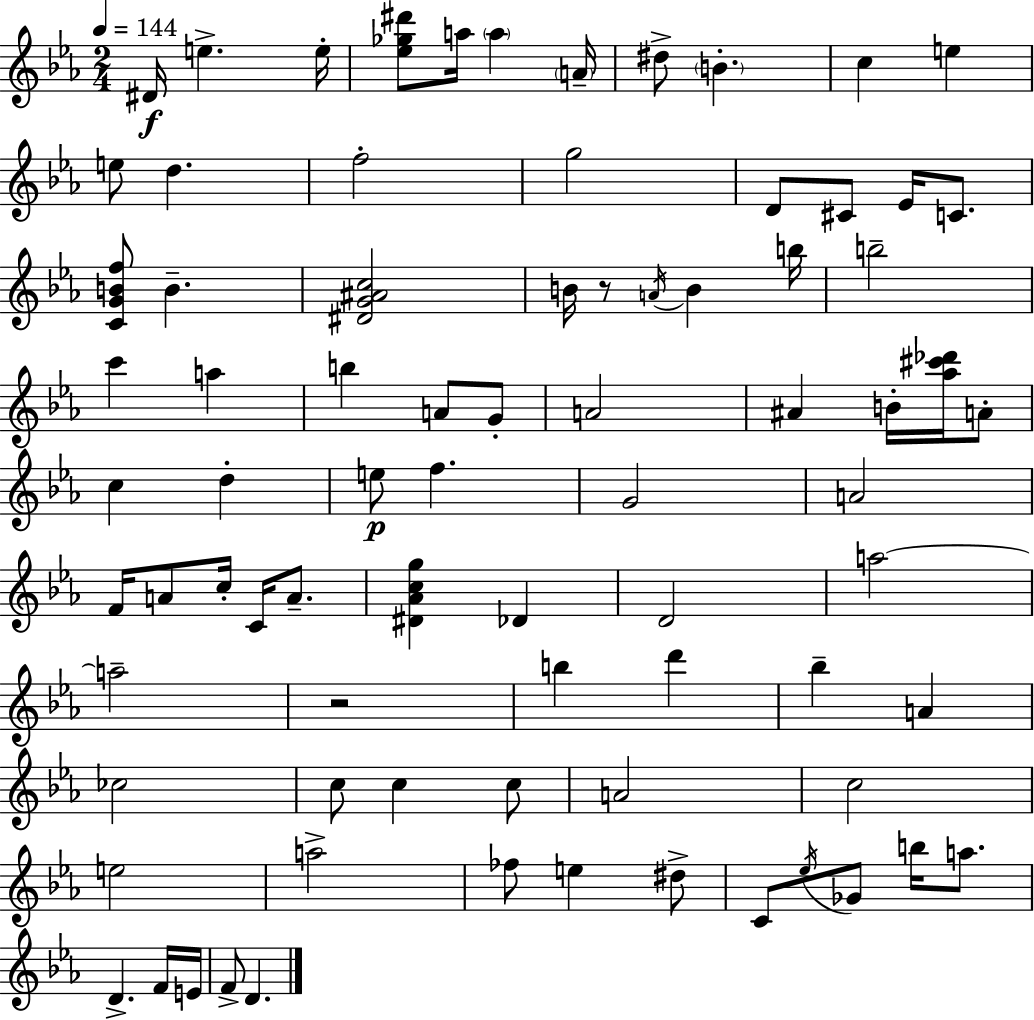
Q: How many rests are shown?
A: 2